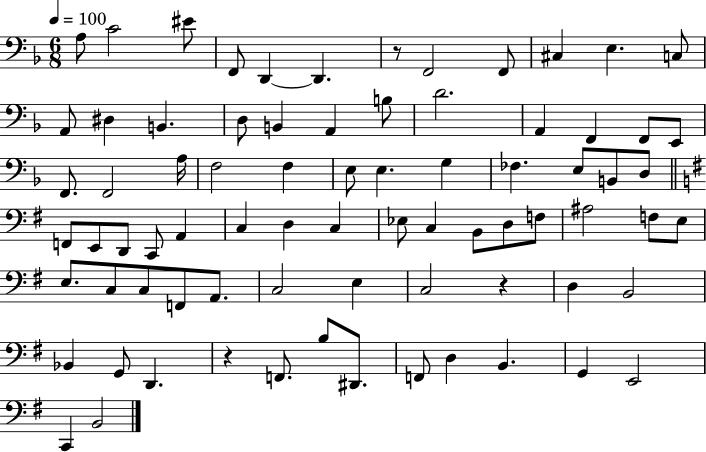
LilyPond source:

{
  \clef bass
  \numericTimeSignature
  \time 6/8
  \key f \major
  \tempo 4 = 100
  a8 c'2 eis'8 | f,8 d,4~ d,4. | r8 f,2 f,8 | cis4 e4. c8 | \break a,8 dis4 b,4. | d8 b,4 a,4 b8 | d'2. | a,4 f,4 f,8 e,8 | \break f,8. f,2 a16 | f2 f4 | e8 e4. g4 | fes4. e8 b,8 d8 | \break \bar "||" \break \key e \minor f,8 e,8 d,8 c,8 a,4 | c4 d4 c4 | ees8 c4 b,8 d8 f8 | ais2 f8 e8 | \break e8. c8 c8 f,8 a,8. | c2 e4 | c2 r4 | d4 b,2 | \break bes,4 g,8 d,4. | r4 f,8. b8 dis,8. | f,8 d4 b,4. | g,4 e,2 | \break c,4 b,2 | \bar "|."
}